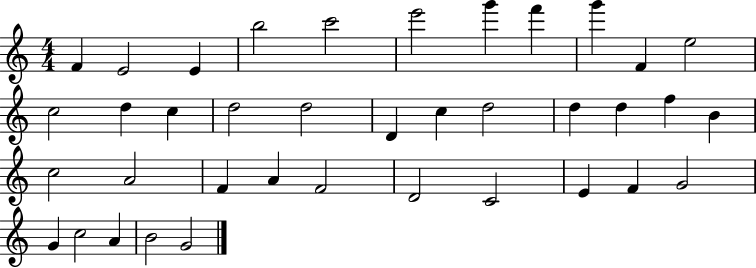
{
  \clef treble
  \numericTimeSignature
  \time 4/4
  \key c \major
  f'4 e'2 e'4 | b''2 c'''2 | e'''2 g'''4 f'''4 | g'''4 f'4 e''2 | \break c''2 d''4 c''4 | d''2 d''2 | d'4 c''4 d''2 | d''4 d''4 f''4 b'4 | \break c''2 a'2 | f'4 a'4 f'2 | d'2 c'2 | e'4 f'4 g'2 | \break g'4 c''2 a'4 | b'2 g'2 | \bar "|."
}